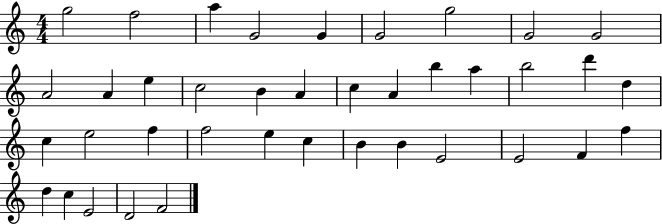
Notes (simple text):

G5/h F5/h A5/q G4/h G4/q G4/h G5/h G4/h G4/h A4/h A4/q E5/q C5/h B4/q A4/q C5/q A4/q B5/q A5/q B5/h D6/q D5/q C5/q E5/h F5/q F5/h E5/q C5/q B4/q B4/q E4/h E4/h F4/q F5/q D5/q C5/q E4/h D4/h F4/h